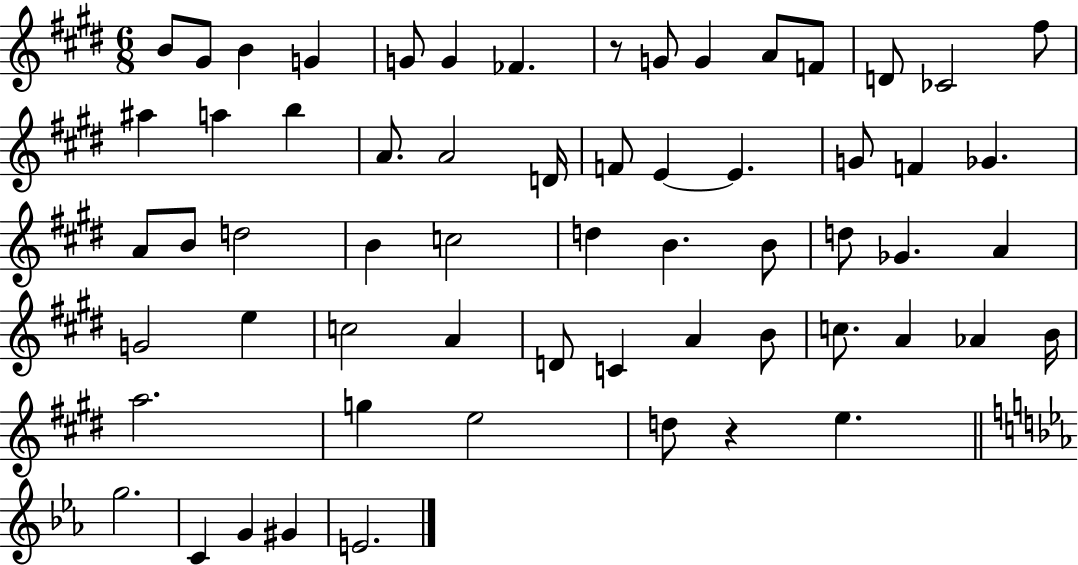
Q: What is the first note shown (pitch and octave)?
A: B4